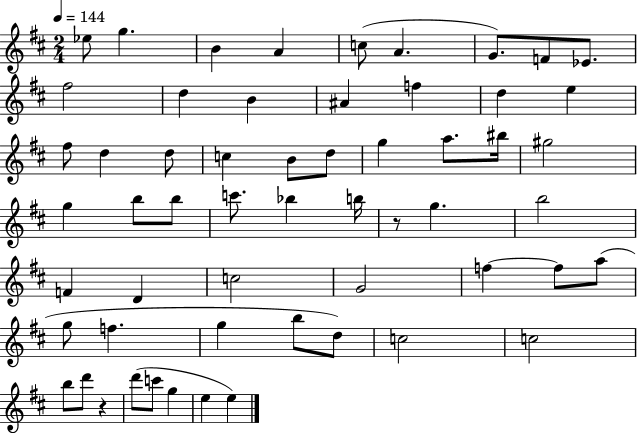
{
  \clef treble
  \numericTimeSignature
  \time 2/4
  \key d \major
  \tempo 4 = 144
  ees''8 g''4. | b'4 a'4 | c''8( a'4. | g'8.) f'8 ees'8. | \break fis''2 | d''4 b'4 | ais'4 f''4 | d''4 e''4 | \break fis''8 d''4 d''8 | c''4 b'8 d''8 | g''4 a''8. bis''16 | gis''2 | \break g''4 b''8 b''8 | c'''8. bes''4 b''16 | r8 g''4. | b''2 | \break f'4 d'4 | c''2 | g'2 | f''4~ f''8 a''8( | \break g''8 f''4. | g''4 b''8 d''8) | c''2 | c''2 | \break b''8 d'''8 r4 | d'''8( c'''8 g''4 | e''4 e''4) | \bar "|."
}